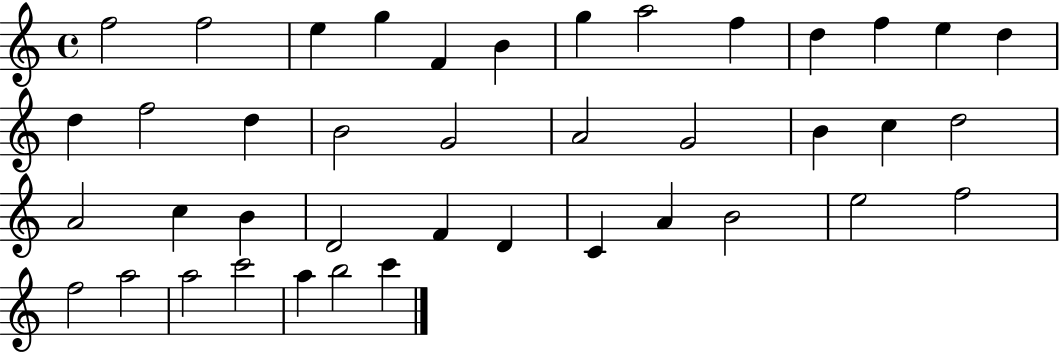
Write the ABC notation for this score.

X:1
T:
M:C
L:1/8
K:C
f4 f4 | e2 g2 F2 B2 | g2 a4 f2 | d2 f2 e2 d2 |
d2 f4 d2 | B4 G4 | A4 G4 | B2 c2 d4 |
A4 c2 B2 | D4 F2 D2 | C2 A2 B4 | e4 f4 |
f4 a4 | a4 c'4 | a2 b4 c'2 |]